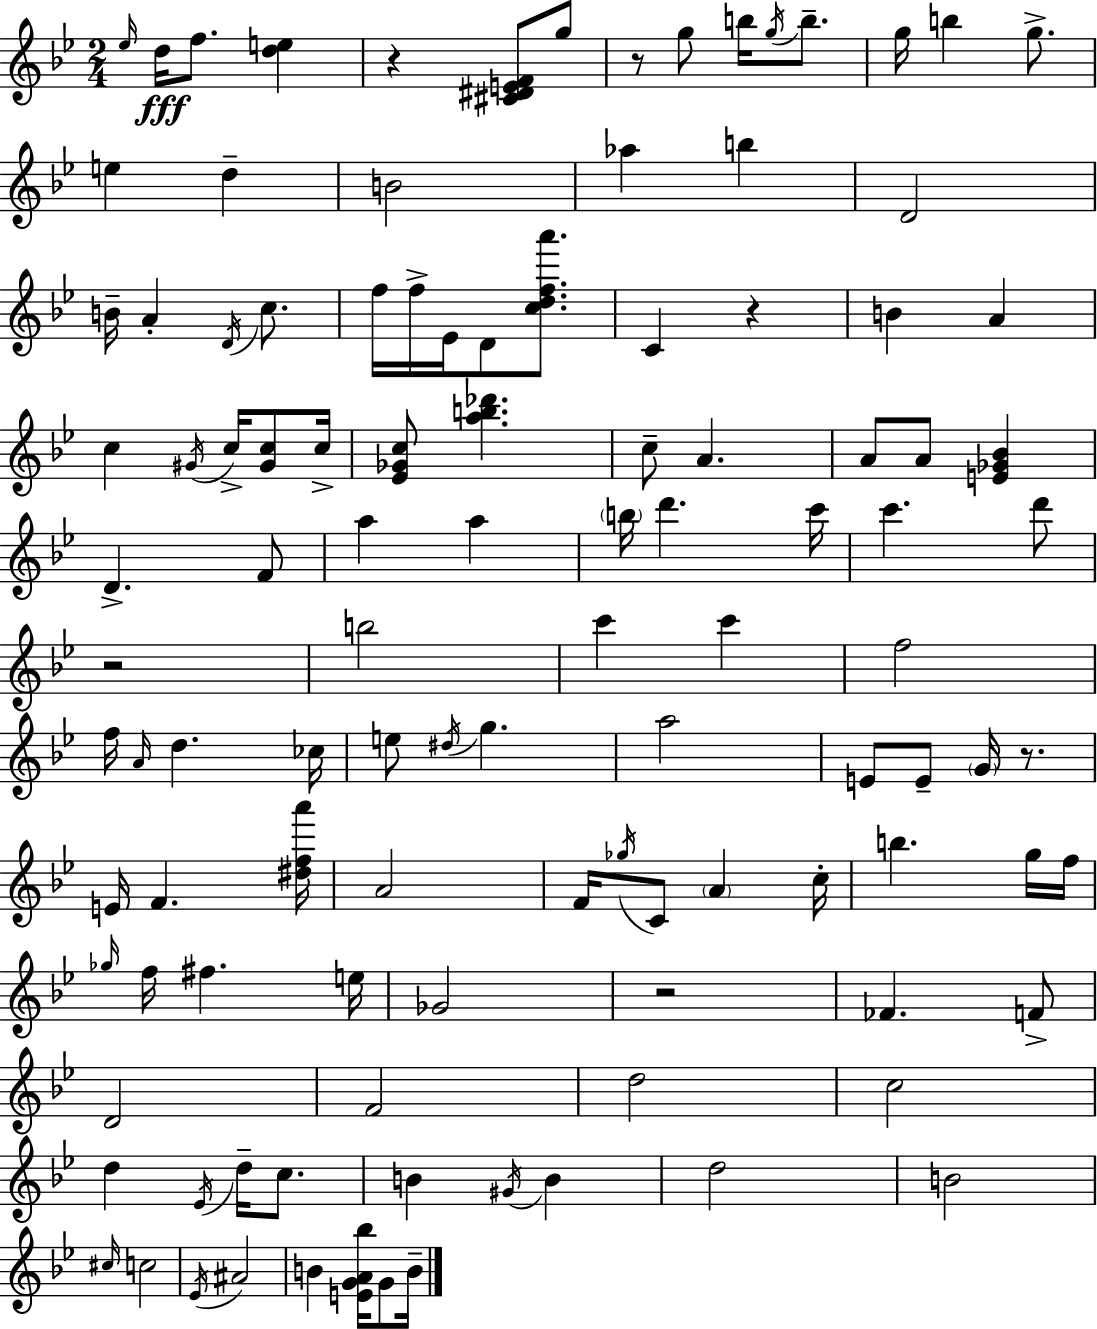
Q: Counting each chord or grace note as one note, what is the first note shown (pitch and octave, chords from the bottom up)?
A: Eb5